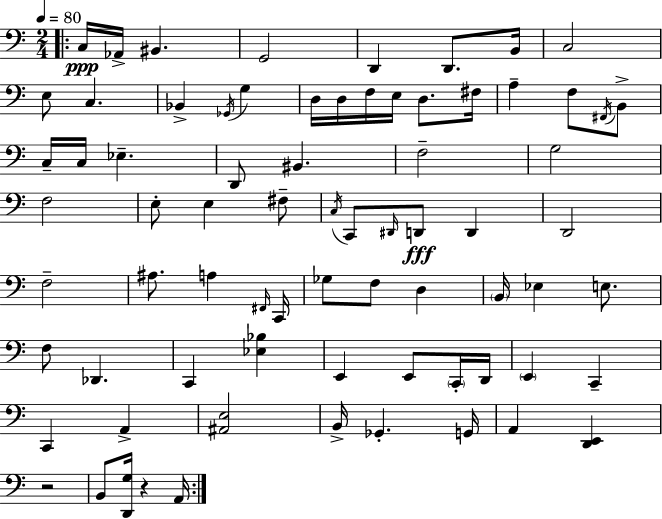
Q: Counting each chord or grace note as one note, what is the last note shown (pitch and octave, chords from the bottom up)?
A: A2